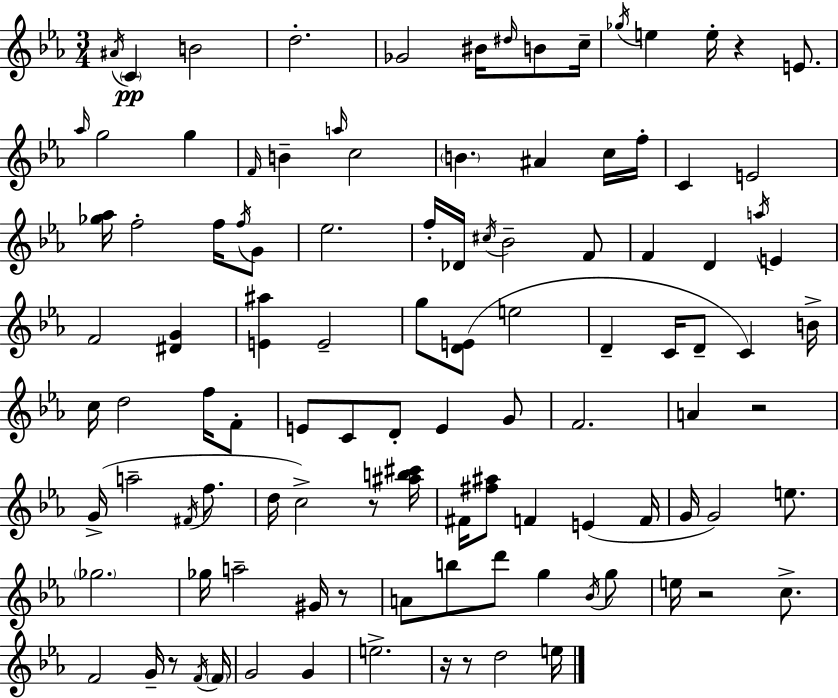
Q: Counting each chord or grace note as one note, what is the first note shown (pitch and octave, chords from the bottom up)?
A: A#4